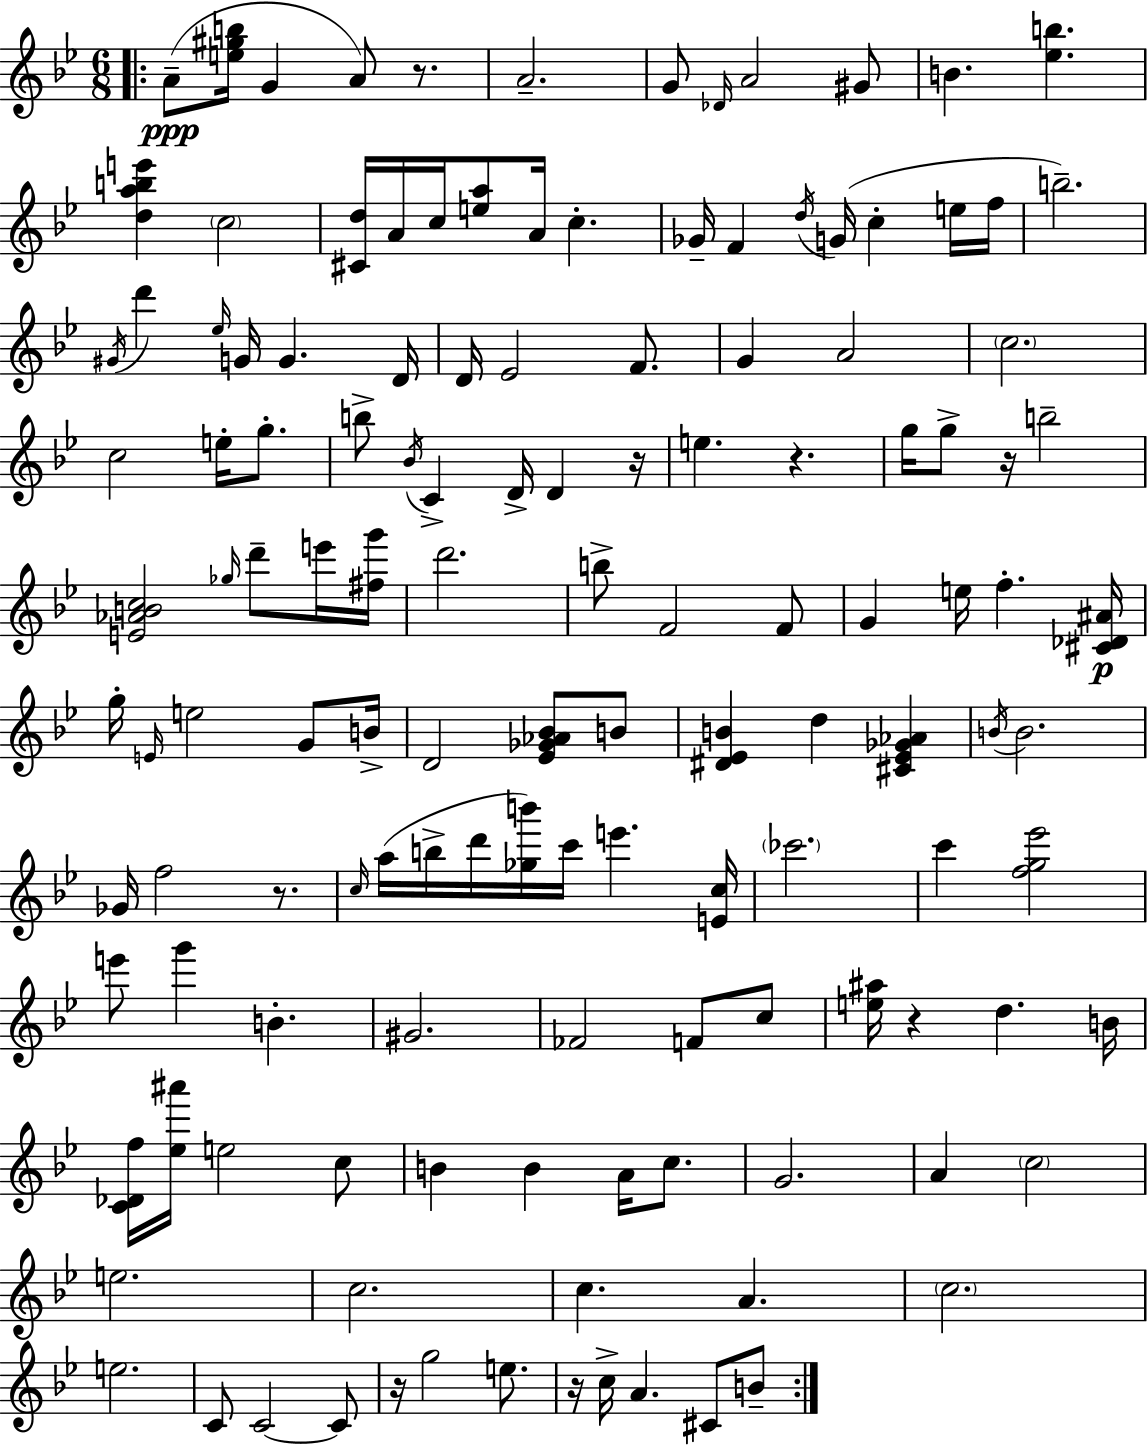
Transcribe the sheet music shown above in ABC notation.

X:1
T:
M:6/8
L:1/8
K:Gm
|: (!ppp!!tenuto!A [=e^g=b]/2 =G2 A) z3/2 | !tenuto!A6 | G {_D/2} A4 ^G | =B3 [e=b]3 |
[da=b=e']2 c4 | [^Cd]/2 A/2 =c/2 [=ea] A/2 .=c3 | !tenuto!_G/2 F2 {/d/2} (=G/2 .c2 =e/2 f/2 | !tenuto!=b6) |
{/^G/2} d'2 {e/2} =G/2 =G3 D/2 | D/2 E4 F3/2 | G2 A4 | c6 |
c4 .=e/2 .g3/2 | !accent!=b {/_B/2} !accent!C2 !accent!D/2 D2 z/2 | =e3 z3 | g/2 !accent!g z/2 !tenuto!=b4 |
[=E_A=Bc]4 {_g/2} !tenuto!d' =e'/2 [^f=g']/2 | d'6 | !accent!=b F4 F | G2 =e/2 .f3 !p![^C_D^A]/2 |
.g/2 {=E/2} =e4 G !accent!=B/2 | D4 [E_G_AB] =B | [^DE=B]2 =d2 [^CE_G_A]2 | {/=B/2} =B6 |
_G/2 f4 z3/2 | {c/2} (a/2 !accent!=b/2 d'/2 [_g=b']/2) c'/2 =e'3 [=Ec]/2 | _c'6 | c'2 [fge']4 |
=e' g'2 .=B3 | ^G6 | _F4 =F c | [=e^a]/2 z2 d3 =B/2 |
[C_Df]/2 [e^a']/2 =e4 c | =B2 =B2 A/2 c3/2 | G6 | A2 c4 |
=e6 | c6 | c3 A3 | c6 |
=e6 | C C4- C | z/2 g4 =e3/2 | z/2 !accent!c/2 A3 ^C !tenuto!=B :|